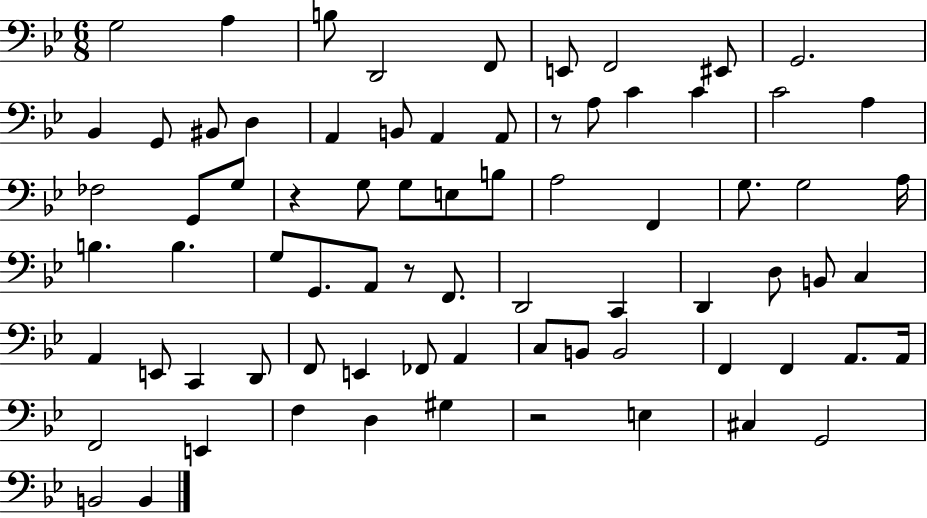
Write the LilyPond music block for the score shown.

{
  \clef bass
  \numericTimeSignature
  \time 6/8
  \key bes \major
  g2 a4 | b8 d,2 f,8 | e,8 f,2 eis,8 | g,2. | \break bes,4 g,8 bis,8 d4 | a,4 b,8 a,4 a,8 | r8 a8 c'4 c'4 | c'2 a4 | \break fes2 g,8 g8 | r4 g8 g8 e8 b8 | a2 f,4 | g8. g2 a16 | \break b4. b4. | g8 g,8. a,8 r8 f,8. | d,2 c,4 | d,4 d8 b,8 c4 | \break a,4 e,8 c,4 d,8 | f,8 e,4 fes,8 a,4 | c8 b,8 b,2 | f,4 f,4 a,8. a,16 | \break f,2 e,4 | f4 d4 gis4 | r2 e4 | cis4 g,2 | \break b,2 b,4 | \bar "|."
}